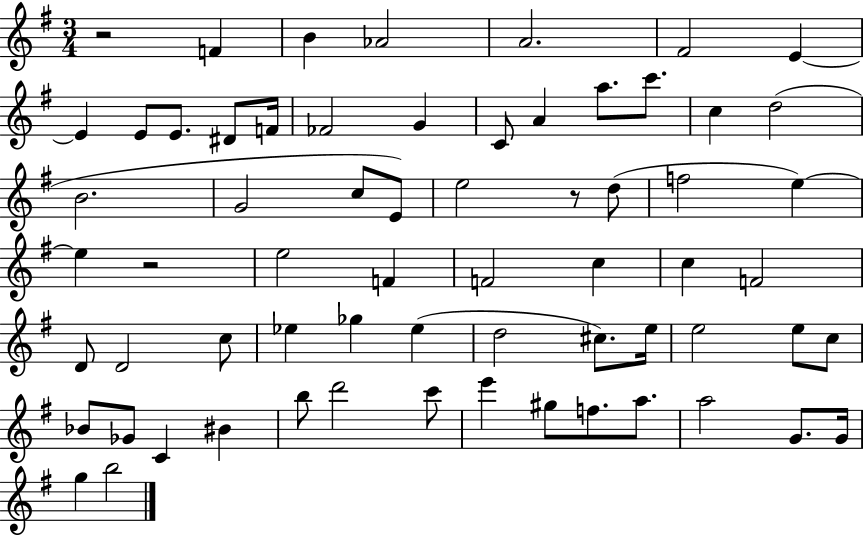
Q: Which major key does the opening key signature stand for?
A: G major